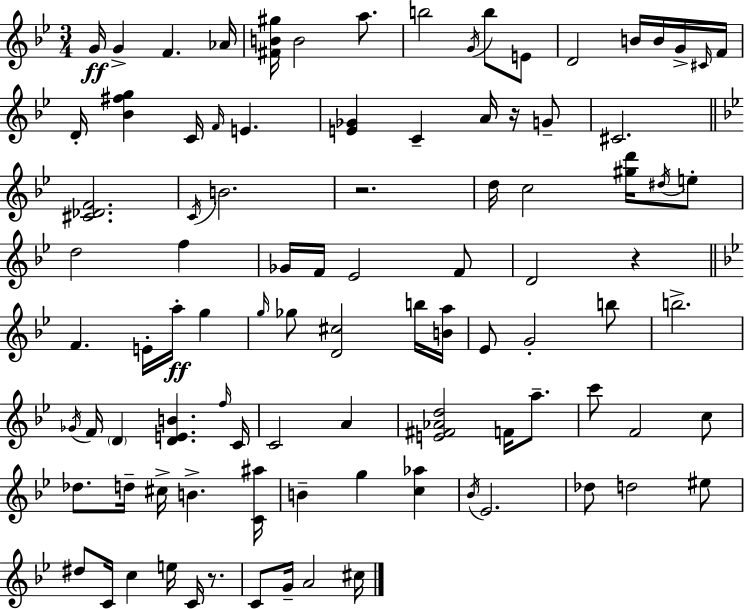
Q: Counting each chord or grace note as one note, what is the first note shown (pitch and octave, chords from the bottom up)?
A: G4